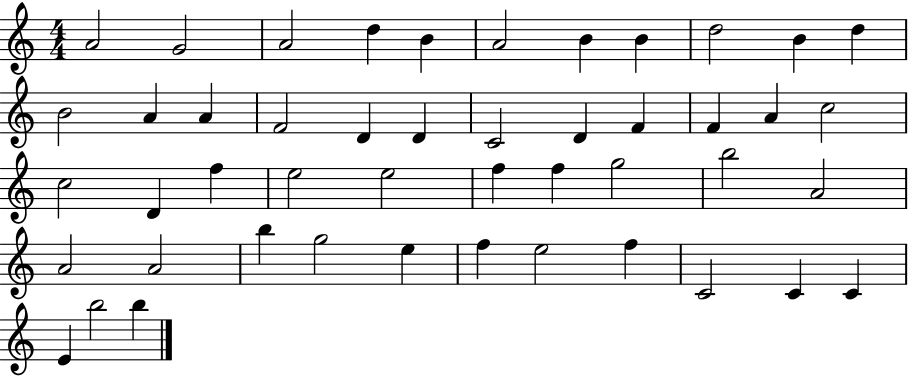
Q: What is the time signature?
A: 4/4